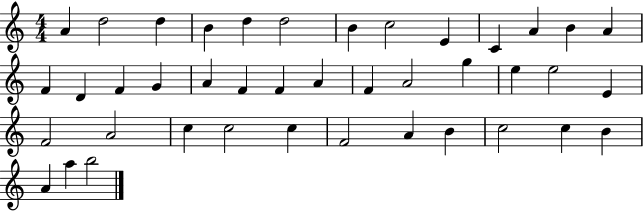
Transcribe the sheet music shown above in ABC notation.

X:1
T:
M:4/4
L:1/8
K:C
A2 d4 d2 | B2 d2 d4 | B2 c4 E2 | C2 A2 B2 A2 |
F2 D2 F2 G2 | A2 F2 F2 A2 | F2 A4 g2 | e2 e4 E2 |
F4 A4 | c2 c4 c2 | F4 A2 B2 | c4 c2 B2 |
A2 a2 b4 |]